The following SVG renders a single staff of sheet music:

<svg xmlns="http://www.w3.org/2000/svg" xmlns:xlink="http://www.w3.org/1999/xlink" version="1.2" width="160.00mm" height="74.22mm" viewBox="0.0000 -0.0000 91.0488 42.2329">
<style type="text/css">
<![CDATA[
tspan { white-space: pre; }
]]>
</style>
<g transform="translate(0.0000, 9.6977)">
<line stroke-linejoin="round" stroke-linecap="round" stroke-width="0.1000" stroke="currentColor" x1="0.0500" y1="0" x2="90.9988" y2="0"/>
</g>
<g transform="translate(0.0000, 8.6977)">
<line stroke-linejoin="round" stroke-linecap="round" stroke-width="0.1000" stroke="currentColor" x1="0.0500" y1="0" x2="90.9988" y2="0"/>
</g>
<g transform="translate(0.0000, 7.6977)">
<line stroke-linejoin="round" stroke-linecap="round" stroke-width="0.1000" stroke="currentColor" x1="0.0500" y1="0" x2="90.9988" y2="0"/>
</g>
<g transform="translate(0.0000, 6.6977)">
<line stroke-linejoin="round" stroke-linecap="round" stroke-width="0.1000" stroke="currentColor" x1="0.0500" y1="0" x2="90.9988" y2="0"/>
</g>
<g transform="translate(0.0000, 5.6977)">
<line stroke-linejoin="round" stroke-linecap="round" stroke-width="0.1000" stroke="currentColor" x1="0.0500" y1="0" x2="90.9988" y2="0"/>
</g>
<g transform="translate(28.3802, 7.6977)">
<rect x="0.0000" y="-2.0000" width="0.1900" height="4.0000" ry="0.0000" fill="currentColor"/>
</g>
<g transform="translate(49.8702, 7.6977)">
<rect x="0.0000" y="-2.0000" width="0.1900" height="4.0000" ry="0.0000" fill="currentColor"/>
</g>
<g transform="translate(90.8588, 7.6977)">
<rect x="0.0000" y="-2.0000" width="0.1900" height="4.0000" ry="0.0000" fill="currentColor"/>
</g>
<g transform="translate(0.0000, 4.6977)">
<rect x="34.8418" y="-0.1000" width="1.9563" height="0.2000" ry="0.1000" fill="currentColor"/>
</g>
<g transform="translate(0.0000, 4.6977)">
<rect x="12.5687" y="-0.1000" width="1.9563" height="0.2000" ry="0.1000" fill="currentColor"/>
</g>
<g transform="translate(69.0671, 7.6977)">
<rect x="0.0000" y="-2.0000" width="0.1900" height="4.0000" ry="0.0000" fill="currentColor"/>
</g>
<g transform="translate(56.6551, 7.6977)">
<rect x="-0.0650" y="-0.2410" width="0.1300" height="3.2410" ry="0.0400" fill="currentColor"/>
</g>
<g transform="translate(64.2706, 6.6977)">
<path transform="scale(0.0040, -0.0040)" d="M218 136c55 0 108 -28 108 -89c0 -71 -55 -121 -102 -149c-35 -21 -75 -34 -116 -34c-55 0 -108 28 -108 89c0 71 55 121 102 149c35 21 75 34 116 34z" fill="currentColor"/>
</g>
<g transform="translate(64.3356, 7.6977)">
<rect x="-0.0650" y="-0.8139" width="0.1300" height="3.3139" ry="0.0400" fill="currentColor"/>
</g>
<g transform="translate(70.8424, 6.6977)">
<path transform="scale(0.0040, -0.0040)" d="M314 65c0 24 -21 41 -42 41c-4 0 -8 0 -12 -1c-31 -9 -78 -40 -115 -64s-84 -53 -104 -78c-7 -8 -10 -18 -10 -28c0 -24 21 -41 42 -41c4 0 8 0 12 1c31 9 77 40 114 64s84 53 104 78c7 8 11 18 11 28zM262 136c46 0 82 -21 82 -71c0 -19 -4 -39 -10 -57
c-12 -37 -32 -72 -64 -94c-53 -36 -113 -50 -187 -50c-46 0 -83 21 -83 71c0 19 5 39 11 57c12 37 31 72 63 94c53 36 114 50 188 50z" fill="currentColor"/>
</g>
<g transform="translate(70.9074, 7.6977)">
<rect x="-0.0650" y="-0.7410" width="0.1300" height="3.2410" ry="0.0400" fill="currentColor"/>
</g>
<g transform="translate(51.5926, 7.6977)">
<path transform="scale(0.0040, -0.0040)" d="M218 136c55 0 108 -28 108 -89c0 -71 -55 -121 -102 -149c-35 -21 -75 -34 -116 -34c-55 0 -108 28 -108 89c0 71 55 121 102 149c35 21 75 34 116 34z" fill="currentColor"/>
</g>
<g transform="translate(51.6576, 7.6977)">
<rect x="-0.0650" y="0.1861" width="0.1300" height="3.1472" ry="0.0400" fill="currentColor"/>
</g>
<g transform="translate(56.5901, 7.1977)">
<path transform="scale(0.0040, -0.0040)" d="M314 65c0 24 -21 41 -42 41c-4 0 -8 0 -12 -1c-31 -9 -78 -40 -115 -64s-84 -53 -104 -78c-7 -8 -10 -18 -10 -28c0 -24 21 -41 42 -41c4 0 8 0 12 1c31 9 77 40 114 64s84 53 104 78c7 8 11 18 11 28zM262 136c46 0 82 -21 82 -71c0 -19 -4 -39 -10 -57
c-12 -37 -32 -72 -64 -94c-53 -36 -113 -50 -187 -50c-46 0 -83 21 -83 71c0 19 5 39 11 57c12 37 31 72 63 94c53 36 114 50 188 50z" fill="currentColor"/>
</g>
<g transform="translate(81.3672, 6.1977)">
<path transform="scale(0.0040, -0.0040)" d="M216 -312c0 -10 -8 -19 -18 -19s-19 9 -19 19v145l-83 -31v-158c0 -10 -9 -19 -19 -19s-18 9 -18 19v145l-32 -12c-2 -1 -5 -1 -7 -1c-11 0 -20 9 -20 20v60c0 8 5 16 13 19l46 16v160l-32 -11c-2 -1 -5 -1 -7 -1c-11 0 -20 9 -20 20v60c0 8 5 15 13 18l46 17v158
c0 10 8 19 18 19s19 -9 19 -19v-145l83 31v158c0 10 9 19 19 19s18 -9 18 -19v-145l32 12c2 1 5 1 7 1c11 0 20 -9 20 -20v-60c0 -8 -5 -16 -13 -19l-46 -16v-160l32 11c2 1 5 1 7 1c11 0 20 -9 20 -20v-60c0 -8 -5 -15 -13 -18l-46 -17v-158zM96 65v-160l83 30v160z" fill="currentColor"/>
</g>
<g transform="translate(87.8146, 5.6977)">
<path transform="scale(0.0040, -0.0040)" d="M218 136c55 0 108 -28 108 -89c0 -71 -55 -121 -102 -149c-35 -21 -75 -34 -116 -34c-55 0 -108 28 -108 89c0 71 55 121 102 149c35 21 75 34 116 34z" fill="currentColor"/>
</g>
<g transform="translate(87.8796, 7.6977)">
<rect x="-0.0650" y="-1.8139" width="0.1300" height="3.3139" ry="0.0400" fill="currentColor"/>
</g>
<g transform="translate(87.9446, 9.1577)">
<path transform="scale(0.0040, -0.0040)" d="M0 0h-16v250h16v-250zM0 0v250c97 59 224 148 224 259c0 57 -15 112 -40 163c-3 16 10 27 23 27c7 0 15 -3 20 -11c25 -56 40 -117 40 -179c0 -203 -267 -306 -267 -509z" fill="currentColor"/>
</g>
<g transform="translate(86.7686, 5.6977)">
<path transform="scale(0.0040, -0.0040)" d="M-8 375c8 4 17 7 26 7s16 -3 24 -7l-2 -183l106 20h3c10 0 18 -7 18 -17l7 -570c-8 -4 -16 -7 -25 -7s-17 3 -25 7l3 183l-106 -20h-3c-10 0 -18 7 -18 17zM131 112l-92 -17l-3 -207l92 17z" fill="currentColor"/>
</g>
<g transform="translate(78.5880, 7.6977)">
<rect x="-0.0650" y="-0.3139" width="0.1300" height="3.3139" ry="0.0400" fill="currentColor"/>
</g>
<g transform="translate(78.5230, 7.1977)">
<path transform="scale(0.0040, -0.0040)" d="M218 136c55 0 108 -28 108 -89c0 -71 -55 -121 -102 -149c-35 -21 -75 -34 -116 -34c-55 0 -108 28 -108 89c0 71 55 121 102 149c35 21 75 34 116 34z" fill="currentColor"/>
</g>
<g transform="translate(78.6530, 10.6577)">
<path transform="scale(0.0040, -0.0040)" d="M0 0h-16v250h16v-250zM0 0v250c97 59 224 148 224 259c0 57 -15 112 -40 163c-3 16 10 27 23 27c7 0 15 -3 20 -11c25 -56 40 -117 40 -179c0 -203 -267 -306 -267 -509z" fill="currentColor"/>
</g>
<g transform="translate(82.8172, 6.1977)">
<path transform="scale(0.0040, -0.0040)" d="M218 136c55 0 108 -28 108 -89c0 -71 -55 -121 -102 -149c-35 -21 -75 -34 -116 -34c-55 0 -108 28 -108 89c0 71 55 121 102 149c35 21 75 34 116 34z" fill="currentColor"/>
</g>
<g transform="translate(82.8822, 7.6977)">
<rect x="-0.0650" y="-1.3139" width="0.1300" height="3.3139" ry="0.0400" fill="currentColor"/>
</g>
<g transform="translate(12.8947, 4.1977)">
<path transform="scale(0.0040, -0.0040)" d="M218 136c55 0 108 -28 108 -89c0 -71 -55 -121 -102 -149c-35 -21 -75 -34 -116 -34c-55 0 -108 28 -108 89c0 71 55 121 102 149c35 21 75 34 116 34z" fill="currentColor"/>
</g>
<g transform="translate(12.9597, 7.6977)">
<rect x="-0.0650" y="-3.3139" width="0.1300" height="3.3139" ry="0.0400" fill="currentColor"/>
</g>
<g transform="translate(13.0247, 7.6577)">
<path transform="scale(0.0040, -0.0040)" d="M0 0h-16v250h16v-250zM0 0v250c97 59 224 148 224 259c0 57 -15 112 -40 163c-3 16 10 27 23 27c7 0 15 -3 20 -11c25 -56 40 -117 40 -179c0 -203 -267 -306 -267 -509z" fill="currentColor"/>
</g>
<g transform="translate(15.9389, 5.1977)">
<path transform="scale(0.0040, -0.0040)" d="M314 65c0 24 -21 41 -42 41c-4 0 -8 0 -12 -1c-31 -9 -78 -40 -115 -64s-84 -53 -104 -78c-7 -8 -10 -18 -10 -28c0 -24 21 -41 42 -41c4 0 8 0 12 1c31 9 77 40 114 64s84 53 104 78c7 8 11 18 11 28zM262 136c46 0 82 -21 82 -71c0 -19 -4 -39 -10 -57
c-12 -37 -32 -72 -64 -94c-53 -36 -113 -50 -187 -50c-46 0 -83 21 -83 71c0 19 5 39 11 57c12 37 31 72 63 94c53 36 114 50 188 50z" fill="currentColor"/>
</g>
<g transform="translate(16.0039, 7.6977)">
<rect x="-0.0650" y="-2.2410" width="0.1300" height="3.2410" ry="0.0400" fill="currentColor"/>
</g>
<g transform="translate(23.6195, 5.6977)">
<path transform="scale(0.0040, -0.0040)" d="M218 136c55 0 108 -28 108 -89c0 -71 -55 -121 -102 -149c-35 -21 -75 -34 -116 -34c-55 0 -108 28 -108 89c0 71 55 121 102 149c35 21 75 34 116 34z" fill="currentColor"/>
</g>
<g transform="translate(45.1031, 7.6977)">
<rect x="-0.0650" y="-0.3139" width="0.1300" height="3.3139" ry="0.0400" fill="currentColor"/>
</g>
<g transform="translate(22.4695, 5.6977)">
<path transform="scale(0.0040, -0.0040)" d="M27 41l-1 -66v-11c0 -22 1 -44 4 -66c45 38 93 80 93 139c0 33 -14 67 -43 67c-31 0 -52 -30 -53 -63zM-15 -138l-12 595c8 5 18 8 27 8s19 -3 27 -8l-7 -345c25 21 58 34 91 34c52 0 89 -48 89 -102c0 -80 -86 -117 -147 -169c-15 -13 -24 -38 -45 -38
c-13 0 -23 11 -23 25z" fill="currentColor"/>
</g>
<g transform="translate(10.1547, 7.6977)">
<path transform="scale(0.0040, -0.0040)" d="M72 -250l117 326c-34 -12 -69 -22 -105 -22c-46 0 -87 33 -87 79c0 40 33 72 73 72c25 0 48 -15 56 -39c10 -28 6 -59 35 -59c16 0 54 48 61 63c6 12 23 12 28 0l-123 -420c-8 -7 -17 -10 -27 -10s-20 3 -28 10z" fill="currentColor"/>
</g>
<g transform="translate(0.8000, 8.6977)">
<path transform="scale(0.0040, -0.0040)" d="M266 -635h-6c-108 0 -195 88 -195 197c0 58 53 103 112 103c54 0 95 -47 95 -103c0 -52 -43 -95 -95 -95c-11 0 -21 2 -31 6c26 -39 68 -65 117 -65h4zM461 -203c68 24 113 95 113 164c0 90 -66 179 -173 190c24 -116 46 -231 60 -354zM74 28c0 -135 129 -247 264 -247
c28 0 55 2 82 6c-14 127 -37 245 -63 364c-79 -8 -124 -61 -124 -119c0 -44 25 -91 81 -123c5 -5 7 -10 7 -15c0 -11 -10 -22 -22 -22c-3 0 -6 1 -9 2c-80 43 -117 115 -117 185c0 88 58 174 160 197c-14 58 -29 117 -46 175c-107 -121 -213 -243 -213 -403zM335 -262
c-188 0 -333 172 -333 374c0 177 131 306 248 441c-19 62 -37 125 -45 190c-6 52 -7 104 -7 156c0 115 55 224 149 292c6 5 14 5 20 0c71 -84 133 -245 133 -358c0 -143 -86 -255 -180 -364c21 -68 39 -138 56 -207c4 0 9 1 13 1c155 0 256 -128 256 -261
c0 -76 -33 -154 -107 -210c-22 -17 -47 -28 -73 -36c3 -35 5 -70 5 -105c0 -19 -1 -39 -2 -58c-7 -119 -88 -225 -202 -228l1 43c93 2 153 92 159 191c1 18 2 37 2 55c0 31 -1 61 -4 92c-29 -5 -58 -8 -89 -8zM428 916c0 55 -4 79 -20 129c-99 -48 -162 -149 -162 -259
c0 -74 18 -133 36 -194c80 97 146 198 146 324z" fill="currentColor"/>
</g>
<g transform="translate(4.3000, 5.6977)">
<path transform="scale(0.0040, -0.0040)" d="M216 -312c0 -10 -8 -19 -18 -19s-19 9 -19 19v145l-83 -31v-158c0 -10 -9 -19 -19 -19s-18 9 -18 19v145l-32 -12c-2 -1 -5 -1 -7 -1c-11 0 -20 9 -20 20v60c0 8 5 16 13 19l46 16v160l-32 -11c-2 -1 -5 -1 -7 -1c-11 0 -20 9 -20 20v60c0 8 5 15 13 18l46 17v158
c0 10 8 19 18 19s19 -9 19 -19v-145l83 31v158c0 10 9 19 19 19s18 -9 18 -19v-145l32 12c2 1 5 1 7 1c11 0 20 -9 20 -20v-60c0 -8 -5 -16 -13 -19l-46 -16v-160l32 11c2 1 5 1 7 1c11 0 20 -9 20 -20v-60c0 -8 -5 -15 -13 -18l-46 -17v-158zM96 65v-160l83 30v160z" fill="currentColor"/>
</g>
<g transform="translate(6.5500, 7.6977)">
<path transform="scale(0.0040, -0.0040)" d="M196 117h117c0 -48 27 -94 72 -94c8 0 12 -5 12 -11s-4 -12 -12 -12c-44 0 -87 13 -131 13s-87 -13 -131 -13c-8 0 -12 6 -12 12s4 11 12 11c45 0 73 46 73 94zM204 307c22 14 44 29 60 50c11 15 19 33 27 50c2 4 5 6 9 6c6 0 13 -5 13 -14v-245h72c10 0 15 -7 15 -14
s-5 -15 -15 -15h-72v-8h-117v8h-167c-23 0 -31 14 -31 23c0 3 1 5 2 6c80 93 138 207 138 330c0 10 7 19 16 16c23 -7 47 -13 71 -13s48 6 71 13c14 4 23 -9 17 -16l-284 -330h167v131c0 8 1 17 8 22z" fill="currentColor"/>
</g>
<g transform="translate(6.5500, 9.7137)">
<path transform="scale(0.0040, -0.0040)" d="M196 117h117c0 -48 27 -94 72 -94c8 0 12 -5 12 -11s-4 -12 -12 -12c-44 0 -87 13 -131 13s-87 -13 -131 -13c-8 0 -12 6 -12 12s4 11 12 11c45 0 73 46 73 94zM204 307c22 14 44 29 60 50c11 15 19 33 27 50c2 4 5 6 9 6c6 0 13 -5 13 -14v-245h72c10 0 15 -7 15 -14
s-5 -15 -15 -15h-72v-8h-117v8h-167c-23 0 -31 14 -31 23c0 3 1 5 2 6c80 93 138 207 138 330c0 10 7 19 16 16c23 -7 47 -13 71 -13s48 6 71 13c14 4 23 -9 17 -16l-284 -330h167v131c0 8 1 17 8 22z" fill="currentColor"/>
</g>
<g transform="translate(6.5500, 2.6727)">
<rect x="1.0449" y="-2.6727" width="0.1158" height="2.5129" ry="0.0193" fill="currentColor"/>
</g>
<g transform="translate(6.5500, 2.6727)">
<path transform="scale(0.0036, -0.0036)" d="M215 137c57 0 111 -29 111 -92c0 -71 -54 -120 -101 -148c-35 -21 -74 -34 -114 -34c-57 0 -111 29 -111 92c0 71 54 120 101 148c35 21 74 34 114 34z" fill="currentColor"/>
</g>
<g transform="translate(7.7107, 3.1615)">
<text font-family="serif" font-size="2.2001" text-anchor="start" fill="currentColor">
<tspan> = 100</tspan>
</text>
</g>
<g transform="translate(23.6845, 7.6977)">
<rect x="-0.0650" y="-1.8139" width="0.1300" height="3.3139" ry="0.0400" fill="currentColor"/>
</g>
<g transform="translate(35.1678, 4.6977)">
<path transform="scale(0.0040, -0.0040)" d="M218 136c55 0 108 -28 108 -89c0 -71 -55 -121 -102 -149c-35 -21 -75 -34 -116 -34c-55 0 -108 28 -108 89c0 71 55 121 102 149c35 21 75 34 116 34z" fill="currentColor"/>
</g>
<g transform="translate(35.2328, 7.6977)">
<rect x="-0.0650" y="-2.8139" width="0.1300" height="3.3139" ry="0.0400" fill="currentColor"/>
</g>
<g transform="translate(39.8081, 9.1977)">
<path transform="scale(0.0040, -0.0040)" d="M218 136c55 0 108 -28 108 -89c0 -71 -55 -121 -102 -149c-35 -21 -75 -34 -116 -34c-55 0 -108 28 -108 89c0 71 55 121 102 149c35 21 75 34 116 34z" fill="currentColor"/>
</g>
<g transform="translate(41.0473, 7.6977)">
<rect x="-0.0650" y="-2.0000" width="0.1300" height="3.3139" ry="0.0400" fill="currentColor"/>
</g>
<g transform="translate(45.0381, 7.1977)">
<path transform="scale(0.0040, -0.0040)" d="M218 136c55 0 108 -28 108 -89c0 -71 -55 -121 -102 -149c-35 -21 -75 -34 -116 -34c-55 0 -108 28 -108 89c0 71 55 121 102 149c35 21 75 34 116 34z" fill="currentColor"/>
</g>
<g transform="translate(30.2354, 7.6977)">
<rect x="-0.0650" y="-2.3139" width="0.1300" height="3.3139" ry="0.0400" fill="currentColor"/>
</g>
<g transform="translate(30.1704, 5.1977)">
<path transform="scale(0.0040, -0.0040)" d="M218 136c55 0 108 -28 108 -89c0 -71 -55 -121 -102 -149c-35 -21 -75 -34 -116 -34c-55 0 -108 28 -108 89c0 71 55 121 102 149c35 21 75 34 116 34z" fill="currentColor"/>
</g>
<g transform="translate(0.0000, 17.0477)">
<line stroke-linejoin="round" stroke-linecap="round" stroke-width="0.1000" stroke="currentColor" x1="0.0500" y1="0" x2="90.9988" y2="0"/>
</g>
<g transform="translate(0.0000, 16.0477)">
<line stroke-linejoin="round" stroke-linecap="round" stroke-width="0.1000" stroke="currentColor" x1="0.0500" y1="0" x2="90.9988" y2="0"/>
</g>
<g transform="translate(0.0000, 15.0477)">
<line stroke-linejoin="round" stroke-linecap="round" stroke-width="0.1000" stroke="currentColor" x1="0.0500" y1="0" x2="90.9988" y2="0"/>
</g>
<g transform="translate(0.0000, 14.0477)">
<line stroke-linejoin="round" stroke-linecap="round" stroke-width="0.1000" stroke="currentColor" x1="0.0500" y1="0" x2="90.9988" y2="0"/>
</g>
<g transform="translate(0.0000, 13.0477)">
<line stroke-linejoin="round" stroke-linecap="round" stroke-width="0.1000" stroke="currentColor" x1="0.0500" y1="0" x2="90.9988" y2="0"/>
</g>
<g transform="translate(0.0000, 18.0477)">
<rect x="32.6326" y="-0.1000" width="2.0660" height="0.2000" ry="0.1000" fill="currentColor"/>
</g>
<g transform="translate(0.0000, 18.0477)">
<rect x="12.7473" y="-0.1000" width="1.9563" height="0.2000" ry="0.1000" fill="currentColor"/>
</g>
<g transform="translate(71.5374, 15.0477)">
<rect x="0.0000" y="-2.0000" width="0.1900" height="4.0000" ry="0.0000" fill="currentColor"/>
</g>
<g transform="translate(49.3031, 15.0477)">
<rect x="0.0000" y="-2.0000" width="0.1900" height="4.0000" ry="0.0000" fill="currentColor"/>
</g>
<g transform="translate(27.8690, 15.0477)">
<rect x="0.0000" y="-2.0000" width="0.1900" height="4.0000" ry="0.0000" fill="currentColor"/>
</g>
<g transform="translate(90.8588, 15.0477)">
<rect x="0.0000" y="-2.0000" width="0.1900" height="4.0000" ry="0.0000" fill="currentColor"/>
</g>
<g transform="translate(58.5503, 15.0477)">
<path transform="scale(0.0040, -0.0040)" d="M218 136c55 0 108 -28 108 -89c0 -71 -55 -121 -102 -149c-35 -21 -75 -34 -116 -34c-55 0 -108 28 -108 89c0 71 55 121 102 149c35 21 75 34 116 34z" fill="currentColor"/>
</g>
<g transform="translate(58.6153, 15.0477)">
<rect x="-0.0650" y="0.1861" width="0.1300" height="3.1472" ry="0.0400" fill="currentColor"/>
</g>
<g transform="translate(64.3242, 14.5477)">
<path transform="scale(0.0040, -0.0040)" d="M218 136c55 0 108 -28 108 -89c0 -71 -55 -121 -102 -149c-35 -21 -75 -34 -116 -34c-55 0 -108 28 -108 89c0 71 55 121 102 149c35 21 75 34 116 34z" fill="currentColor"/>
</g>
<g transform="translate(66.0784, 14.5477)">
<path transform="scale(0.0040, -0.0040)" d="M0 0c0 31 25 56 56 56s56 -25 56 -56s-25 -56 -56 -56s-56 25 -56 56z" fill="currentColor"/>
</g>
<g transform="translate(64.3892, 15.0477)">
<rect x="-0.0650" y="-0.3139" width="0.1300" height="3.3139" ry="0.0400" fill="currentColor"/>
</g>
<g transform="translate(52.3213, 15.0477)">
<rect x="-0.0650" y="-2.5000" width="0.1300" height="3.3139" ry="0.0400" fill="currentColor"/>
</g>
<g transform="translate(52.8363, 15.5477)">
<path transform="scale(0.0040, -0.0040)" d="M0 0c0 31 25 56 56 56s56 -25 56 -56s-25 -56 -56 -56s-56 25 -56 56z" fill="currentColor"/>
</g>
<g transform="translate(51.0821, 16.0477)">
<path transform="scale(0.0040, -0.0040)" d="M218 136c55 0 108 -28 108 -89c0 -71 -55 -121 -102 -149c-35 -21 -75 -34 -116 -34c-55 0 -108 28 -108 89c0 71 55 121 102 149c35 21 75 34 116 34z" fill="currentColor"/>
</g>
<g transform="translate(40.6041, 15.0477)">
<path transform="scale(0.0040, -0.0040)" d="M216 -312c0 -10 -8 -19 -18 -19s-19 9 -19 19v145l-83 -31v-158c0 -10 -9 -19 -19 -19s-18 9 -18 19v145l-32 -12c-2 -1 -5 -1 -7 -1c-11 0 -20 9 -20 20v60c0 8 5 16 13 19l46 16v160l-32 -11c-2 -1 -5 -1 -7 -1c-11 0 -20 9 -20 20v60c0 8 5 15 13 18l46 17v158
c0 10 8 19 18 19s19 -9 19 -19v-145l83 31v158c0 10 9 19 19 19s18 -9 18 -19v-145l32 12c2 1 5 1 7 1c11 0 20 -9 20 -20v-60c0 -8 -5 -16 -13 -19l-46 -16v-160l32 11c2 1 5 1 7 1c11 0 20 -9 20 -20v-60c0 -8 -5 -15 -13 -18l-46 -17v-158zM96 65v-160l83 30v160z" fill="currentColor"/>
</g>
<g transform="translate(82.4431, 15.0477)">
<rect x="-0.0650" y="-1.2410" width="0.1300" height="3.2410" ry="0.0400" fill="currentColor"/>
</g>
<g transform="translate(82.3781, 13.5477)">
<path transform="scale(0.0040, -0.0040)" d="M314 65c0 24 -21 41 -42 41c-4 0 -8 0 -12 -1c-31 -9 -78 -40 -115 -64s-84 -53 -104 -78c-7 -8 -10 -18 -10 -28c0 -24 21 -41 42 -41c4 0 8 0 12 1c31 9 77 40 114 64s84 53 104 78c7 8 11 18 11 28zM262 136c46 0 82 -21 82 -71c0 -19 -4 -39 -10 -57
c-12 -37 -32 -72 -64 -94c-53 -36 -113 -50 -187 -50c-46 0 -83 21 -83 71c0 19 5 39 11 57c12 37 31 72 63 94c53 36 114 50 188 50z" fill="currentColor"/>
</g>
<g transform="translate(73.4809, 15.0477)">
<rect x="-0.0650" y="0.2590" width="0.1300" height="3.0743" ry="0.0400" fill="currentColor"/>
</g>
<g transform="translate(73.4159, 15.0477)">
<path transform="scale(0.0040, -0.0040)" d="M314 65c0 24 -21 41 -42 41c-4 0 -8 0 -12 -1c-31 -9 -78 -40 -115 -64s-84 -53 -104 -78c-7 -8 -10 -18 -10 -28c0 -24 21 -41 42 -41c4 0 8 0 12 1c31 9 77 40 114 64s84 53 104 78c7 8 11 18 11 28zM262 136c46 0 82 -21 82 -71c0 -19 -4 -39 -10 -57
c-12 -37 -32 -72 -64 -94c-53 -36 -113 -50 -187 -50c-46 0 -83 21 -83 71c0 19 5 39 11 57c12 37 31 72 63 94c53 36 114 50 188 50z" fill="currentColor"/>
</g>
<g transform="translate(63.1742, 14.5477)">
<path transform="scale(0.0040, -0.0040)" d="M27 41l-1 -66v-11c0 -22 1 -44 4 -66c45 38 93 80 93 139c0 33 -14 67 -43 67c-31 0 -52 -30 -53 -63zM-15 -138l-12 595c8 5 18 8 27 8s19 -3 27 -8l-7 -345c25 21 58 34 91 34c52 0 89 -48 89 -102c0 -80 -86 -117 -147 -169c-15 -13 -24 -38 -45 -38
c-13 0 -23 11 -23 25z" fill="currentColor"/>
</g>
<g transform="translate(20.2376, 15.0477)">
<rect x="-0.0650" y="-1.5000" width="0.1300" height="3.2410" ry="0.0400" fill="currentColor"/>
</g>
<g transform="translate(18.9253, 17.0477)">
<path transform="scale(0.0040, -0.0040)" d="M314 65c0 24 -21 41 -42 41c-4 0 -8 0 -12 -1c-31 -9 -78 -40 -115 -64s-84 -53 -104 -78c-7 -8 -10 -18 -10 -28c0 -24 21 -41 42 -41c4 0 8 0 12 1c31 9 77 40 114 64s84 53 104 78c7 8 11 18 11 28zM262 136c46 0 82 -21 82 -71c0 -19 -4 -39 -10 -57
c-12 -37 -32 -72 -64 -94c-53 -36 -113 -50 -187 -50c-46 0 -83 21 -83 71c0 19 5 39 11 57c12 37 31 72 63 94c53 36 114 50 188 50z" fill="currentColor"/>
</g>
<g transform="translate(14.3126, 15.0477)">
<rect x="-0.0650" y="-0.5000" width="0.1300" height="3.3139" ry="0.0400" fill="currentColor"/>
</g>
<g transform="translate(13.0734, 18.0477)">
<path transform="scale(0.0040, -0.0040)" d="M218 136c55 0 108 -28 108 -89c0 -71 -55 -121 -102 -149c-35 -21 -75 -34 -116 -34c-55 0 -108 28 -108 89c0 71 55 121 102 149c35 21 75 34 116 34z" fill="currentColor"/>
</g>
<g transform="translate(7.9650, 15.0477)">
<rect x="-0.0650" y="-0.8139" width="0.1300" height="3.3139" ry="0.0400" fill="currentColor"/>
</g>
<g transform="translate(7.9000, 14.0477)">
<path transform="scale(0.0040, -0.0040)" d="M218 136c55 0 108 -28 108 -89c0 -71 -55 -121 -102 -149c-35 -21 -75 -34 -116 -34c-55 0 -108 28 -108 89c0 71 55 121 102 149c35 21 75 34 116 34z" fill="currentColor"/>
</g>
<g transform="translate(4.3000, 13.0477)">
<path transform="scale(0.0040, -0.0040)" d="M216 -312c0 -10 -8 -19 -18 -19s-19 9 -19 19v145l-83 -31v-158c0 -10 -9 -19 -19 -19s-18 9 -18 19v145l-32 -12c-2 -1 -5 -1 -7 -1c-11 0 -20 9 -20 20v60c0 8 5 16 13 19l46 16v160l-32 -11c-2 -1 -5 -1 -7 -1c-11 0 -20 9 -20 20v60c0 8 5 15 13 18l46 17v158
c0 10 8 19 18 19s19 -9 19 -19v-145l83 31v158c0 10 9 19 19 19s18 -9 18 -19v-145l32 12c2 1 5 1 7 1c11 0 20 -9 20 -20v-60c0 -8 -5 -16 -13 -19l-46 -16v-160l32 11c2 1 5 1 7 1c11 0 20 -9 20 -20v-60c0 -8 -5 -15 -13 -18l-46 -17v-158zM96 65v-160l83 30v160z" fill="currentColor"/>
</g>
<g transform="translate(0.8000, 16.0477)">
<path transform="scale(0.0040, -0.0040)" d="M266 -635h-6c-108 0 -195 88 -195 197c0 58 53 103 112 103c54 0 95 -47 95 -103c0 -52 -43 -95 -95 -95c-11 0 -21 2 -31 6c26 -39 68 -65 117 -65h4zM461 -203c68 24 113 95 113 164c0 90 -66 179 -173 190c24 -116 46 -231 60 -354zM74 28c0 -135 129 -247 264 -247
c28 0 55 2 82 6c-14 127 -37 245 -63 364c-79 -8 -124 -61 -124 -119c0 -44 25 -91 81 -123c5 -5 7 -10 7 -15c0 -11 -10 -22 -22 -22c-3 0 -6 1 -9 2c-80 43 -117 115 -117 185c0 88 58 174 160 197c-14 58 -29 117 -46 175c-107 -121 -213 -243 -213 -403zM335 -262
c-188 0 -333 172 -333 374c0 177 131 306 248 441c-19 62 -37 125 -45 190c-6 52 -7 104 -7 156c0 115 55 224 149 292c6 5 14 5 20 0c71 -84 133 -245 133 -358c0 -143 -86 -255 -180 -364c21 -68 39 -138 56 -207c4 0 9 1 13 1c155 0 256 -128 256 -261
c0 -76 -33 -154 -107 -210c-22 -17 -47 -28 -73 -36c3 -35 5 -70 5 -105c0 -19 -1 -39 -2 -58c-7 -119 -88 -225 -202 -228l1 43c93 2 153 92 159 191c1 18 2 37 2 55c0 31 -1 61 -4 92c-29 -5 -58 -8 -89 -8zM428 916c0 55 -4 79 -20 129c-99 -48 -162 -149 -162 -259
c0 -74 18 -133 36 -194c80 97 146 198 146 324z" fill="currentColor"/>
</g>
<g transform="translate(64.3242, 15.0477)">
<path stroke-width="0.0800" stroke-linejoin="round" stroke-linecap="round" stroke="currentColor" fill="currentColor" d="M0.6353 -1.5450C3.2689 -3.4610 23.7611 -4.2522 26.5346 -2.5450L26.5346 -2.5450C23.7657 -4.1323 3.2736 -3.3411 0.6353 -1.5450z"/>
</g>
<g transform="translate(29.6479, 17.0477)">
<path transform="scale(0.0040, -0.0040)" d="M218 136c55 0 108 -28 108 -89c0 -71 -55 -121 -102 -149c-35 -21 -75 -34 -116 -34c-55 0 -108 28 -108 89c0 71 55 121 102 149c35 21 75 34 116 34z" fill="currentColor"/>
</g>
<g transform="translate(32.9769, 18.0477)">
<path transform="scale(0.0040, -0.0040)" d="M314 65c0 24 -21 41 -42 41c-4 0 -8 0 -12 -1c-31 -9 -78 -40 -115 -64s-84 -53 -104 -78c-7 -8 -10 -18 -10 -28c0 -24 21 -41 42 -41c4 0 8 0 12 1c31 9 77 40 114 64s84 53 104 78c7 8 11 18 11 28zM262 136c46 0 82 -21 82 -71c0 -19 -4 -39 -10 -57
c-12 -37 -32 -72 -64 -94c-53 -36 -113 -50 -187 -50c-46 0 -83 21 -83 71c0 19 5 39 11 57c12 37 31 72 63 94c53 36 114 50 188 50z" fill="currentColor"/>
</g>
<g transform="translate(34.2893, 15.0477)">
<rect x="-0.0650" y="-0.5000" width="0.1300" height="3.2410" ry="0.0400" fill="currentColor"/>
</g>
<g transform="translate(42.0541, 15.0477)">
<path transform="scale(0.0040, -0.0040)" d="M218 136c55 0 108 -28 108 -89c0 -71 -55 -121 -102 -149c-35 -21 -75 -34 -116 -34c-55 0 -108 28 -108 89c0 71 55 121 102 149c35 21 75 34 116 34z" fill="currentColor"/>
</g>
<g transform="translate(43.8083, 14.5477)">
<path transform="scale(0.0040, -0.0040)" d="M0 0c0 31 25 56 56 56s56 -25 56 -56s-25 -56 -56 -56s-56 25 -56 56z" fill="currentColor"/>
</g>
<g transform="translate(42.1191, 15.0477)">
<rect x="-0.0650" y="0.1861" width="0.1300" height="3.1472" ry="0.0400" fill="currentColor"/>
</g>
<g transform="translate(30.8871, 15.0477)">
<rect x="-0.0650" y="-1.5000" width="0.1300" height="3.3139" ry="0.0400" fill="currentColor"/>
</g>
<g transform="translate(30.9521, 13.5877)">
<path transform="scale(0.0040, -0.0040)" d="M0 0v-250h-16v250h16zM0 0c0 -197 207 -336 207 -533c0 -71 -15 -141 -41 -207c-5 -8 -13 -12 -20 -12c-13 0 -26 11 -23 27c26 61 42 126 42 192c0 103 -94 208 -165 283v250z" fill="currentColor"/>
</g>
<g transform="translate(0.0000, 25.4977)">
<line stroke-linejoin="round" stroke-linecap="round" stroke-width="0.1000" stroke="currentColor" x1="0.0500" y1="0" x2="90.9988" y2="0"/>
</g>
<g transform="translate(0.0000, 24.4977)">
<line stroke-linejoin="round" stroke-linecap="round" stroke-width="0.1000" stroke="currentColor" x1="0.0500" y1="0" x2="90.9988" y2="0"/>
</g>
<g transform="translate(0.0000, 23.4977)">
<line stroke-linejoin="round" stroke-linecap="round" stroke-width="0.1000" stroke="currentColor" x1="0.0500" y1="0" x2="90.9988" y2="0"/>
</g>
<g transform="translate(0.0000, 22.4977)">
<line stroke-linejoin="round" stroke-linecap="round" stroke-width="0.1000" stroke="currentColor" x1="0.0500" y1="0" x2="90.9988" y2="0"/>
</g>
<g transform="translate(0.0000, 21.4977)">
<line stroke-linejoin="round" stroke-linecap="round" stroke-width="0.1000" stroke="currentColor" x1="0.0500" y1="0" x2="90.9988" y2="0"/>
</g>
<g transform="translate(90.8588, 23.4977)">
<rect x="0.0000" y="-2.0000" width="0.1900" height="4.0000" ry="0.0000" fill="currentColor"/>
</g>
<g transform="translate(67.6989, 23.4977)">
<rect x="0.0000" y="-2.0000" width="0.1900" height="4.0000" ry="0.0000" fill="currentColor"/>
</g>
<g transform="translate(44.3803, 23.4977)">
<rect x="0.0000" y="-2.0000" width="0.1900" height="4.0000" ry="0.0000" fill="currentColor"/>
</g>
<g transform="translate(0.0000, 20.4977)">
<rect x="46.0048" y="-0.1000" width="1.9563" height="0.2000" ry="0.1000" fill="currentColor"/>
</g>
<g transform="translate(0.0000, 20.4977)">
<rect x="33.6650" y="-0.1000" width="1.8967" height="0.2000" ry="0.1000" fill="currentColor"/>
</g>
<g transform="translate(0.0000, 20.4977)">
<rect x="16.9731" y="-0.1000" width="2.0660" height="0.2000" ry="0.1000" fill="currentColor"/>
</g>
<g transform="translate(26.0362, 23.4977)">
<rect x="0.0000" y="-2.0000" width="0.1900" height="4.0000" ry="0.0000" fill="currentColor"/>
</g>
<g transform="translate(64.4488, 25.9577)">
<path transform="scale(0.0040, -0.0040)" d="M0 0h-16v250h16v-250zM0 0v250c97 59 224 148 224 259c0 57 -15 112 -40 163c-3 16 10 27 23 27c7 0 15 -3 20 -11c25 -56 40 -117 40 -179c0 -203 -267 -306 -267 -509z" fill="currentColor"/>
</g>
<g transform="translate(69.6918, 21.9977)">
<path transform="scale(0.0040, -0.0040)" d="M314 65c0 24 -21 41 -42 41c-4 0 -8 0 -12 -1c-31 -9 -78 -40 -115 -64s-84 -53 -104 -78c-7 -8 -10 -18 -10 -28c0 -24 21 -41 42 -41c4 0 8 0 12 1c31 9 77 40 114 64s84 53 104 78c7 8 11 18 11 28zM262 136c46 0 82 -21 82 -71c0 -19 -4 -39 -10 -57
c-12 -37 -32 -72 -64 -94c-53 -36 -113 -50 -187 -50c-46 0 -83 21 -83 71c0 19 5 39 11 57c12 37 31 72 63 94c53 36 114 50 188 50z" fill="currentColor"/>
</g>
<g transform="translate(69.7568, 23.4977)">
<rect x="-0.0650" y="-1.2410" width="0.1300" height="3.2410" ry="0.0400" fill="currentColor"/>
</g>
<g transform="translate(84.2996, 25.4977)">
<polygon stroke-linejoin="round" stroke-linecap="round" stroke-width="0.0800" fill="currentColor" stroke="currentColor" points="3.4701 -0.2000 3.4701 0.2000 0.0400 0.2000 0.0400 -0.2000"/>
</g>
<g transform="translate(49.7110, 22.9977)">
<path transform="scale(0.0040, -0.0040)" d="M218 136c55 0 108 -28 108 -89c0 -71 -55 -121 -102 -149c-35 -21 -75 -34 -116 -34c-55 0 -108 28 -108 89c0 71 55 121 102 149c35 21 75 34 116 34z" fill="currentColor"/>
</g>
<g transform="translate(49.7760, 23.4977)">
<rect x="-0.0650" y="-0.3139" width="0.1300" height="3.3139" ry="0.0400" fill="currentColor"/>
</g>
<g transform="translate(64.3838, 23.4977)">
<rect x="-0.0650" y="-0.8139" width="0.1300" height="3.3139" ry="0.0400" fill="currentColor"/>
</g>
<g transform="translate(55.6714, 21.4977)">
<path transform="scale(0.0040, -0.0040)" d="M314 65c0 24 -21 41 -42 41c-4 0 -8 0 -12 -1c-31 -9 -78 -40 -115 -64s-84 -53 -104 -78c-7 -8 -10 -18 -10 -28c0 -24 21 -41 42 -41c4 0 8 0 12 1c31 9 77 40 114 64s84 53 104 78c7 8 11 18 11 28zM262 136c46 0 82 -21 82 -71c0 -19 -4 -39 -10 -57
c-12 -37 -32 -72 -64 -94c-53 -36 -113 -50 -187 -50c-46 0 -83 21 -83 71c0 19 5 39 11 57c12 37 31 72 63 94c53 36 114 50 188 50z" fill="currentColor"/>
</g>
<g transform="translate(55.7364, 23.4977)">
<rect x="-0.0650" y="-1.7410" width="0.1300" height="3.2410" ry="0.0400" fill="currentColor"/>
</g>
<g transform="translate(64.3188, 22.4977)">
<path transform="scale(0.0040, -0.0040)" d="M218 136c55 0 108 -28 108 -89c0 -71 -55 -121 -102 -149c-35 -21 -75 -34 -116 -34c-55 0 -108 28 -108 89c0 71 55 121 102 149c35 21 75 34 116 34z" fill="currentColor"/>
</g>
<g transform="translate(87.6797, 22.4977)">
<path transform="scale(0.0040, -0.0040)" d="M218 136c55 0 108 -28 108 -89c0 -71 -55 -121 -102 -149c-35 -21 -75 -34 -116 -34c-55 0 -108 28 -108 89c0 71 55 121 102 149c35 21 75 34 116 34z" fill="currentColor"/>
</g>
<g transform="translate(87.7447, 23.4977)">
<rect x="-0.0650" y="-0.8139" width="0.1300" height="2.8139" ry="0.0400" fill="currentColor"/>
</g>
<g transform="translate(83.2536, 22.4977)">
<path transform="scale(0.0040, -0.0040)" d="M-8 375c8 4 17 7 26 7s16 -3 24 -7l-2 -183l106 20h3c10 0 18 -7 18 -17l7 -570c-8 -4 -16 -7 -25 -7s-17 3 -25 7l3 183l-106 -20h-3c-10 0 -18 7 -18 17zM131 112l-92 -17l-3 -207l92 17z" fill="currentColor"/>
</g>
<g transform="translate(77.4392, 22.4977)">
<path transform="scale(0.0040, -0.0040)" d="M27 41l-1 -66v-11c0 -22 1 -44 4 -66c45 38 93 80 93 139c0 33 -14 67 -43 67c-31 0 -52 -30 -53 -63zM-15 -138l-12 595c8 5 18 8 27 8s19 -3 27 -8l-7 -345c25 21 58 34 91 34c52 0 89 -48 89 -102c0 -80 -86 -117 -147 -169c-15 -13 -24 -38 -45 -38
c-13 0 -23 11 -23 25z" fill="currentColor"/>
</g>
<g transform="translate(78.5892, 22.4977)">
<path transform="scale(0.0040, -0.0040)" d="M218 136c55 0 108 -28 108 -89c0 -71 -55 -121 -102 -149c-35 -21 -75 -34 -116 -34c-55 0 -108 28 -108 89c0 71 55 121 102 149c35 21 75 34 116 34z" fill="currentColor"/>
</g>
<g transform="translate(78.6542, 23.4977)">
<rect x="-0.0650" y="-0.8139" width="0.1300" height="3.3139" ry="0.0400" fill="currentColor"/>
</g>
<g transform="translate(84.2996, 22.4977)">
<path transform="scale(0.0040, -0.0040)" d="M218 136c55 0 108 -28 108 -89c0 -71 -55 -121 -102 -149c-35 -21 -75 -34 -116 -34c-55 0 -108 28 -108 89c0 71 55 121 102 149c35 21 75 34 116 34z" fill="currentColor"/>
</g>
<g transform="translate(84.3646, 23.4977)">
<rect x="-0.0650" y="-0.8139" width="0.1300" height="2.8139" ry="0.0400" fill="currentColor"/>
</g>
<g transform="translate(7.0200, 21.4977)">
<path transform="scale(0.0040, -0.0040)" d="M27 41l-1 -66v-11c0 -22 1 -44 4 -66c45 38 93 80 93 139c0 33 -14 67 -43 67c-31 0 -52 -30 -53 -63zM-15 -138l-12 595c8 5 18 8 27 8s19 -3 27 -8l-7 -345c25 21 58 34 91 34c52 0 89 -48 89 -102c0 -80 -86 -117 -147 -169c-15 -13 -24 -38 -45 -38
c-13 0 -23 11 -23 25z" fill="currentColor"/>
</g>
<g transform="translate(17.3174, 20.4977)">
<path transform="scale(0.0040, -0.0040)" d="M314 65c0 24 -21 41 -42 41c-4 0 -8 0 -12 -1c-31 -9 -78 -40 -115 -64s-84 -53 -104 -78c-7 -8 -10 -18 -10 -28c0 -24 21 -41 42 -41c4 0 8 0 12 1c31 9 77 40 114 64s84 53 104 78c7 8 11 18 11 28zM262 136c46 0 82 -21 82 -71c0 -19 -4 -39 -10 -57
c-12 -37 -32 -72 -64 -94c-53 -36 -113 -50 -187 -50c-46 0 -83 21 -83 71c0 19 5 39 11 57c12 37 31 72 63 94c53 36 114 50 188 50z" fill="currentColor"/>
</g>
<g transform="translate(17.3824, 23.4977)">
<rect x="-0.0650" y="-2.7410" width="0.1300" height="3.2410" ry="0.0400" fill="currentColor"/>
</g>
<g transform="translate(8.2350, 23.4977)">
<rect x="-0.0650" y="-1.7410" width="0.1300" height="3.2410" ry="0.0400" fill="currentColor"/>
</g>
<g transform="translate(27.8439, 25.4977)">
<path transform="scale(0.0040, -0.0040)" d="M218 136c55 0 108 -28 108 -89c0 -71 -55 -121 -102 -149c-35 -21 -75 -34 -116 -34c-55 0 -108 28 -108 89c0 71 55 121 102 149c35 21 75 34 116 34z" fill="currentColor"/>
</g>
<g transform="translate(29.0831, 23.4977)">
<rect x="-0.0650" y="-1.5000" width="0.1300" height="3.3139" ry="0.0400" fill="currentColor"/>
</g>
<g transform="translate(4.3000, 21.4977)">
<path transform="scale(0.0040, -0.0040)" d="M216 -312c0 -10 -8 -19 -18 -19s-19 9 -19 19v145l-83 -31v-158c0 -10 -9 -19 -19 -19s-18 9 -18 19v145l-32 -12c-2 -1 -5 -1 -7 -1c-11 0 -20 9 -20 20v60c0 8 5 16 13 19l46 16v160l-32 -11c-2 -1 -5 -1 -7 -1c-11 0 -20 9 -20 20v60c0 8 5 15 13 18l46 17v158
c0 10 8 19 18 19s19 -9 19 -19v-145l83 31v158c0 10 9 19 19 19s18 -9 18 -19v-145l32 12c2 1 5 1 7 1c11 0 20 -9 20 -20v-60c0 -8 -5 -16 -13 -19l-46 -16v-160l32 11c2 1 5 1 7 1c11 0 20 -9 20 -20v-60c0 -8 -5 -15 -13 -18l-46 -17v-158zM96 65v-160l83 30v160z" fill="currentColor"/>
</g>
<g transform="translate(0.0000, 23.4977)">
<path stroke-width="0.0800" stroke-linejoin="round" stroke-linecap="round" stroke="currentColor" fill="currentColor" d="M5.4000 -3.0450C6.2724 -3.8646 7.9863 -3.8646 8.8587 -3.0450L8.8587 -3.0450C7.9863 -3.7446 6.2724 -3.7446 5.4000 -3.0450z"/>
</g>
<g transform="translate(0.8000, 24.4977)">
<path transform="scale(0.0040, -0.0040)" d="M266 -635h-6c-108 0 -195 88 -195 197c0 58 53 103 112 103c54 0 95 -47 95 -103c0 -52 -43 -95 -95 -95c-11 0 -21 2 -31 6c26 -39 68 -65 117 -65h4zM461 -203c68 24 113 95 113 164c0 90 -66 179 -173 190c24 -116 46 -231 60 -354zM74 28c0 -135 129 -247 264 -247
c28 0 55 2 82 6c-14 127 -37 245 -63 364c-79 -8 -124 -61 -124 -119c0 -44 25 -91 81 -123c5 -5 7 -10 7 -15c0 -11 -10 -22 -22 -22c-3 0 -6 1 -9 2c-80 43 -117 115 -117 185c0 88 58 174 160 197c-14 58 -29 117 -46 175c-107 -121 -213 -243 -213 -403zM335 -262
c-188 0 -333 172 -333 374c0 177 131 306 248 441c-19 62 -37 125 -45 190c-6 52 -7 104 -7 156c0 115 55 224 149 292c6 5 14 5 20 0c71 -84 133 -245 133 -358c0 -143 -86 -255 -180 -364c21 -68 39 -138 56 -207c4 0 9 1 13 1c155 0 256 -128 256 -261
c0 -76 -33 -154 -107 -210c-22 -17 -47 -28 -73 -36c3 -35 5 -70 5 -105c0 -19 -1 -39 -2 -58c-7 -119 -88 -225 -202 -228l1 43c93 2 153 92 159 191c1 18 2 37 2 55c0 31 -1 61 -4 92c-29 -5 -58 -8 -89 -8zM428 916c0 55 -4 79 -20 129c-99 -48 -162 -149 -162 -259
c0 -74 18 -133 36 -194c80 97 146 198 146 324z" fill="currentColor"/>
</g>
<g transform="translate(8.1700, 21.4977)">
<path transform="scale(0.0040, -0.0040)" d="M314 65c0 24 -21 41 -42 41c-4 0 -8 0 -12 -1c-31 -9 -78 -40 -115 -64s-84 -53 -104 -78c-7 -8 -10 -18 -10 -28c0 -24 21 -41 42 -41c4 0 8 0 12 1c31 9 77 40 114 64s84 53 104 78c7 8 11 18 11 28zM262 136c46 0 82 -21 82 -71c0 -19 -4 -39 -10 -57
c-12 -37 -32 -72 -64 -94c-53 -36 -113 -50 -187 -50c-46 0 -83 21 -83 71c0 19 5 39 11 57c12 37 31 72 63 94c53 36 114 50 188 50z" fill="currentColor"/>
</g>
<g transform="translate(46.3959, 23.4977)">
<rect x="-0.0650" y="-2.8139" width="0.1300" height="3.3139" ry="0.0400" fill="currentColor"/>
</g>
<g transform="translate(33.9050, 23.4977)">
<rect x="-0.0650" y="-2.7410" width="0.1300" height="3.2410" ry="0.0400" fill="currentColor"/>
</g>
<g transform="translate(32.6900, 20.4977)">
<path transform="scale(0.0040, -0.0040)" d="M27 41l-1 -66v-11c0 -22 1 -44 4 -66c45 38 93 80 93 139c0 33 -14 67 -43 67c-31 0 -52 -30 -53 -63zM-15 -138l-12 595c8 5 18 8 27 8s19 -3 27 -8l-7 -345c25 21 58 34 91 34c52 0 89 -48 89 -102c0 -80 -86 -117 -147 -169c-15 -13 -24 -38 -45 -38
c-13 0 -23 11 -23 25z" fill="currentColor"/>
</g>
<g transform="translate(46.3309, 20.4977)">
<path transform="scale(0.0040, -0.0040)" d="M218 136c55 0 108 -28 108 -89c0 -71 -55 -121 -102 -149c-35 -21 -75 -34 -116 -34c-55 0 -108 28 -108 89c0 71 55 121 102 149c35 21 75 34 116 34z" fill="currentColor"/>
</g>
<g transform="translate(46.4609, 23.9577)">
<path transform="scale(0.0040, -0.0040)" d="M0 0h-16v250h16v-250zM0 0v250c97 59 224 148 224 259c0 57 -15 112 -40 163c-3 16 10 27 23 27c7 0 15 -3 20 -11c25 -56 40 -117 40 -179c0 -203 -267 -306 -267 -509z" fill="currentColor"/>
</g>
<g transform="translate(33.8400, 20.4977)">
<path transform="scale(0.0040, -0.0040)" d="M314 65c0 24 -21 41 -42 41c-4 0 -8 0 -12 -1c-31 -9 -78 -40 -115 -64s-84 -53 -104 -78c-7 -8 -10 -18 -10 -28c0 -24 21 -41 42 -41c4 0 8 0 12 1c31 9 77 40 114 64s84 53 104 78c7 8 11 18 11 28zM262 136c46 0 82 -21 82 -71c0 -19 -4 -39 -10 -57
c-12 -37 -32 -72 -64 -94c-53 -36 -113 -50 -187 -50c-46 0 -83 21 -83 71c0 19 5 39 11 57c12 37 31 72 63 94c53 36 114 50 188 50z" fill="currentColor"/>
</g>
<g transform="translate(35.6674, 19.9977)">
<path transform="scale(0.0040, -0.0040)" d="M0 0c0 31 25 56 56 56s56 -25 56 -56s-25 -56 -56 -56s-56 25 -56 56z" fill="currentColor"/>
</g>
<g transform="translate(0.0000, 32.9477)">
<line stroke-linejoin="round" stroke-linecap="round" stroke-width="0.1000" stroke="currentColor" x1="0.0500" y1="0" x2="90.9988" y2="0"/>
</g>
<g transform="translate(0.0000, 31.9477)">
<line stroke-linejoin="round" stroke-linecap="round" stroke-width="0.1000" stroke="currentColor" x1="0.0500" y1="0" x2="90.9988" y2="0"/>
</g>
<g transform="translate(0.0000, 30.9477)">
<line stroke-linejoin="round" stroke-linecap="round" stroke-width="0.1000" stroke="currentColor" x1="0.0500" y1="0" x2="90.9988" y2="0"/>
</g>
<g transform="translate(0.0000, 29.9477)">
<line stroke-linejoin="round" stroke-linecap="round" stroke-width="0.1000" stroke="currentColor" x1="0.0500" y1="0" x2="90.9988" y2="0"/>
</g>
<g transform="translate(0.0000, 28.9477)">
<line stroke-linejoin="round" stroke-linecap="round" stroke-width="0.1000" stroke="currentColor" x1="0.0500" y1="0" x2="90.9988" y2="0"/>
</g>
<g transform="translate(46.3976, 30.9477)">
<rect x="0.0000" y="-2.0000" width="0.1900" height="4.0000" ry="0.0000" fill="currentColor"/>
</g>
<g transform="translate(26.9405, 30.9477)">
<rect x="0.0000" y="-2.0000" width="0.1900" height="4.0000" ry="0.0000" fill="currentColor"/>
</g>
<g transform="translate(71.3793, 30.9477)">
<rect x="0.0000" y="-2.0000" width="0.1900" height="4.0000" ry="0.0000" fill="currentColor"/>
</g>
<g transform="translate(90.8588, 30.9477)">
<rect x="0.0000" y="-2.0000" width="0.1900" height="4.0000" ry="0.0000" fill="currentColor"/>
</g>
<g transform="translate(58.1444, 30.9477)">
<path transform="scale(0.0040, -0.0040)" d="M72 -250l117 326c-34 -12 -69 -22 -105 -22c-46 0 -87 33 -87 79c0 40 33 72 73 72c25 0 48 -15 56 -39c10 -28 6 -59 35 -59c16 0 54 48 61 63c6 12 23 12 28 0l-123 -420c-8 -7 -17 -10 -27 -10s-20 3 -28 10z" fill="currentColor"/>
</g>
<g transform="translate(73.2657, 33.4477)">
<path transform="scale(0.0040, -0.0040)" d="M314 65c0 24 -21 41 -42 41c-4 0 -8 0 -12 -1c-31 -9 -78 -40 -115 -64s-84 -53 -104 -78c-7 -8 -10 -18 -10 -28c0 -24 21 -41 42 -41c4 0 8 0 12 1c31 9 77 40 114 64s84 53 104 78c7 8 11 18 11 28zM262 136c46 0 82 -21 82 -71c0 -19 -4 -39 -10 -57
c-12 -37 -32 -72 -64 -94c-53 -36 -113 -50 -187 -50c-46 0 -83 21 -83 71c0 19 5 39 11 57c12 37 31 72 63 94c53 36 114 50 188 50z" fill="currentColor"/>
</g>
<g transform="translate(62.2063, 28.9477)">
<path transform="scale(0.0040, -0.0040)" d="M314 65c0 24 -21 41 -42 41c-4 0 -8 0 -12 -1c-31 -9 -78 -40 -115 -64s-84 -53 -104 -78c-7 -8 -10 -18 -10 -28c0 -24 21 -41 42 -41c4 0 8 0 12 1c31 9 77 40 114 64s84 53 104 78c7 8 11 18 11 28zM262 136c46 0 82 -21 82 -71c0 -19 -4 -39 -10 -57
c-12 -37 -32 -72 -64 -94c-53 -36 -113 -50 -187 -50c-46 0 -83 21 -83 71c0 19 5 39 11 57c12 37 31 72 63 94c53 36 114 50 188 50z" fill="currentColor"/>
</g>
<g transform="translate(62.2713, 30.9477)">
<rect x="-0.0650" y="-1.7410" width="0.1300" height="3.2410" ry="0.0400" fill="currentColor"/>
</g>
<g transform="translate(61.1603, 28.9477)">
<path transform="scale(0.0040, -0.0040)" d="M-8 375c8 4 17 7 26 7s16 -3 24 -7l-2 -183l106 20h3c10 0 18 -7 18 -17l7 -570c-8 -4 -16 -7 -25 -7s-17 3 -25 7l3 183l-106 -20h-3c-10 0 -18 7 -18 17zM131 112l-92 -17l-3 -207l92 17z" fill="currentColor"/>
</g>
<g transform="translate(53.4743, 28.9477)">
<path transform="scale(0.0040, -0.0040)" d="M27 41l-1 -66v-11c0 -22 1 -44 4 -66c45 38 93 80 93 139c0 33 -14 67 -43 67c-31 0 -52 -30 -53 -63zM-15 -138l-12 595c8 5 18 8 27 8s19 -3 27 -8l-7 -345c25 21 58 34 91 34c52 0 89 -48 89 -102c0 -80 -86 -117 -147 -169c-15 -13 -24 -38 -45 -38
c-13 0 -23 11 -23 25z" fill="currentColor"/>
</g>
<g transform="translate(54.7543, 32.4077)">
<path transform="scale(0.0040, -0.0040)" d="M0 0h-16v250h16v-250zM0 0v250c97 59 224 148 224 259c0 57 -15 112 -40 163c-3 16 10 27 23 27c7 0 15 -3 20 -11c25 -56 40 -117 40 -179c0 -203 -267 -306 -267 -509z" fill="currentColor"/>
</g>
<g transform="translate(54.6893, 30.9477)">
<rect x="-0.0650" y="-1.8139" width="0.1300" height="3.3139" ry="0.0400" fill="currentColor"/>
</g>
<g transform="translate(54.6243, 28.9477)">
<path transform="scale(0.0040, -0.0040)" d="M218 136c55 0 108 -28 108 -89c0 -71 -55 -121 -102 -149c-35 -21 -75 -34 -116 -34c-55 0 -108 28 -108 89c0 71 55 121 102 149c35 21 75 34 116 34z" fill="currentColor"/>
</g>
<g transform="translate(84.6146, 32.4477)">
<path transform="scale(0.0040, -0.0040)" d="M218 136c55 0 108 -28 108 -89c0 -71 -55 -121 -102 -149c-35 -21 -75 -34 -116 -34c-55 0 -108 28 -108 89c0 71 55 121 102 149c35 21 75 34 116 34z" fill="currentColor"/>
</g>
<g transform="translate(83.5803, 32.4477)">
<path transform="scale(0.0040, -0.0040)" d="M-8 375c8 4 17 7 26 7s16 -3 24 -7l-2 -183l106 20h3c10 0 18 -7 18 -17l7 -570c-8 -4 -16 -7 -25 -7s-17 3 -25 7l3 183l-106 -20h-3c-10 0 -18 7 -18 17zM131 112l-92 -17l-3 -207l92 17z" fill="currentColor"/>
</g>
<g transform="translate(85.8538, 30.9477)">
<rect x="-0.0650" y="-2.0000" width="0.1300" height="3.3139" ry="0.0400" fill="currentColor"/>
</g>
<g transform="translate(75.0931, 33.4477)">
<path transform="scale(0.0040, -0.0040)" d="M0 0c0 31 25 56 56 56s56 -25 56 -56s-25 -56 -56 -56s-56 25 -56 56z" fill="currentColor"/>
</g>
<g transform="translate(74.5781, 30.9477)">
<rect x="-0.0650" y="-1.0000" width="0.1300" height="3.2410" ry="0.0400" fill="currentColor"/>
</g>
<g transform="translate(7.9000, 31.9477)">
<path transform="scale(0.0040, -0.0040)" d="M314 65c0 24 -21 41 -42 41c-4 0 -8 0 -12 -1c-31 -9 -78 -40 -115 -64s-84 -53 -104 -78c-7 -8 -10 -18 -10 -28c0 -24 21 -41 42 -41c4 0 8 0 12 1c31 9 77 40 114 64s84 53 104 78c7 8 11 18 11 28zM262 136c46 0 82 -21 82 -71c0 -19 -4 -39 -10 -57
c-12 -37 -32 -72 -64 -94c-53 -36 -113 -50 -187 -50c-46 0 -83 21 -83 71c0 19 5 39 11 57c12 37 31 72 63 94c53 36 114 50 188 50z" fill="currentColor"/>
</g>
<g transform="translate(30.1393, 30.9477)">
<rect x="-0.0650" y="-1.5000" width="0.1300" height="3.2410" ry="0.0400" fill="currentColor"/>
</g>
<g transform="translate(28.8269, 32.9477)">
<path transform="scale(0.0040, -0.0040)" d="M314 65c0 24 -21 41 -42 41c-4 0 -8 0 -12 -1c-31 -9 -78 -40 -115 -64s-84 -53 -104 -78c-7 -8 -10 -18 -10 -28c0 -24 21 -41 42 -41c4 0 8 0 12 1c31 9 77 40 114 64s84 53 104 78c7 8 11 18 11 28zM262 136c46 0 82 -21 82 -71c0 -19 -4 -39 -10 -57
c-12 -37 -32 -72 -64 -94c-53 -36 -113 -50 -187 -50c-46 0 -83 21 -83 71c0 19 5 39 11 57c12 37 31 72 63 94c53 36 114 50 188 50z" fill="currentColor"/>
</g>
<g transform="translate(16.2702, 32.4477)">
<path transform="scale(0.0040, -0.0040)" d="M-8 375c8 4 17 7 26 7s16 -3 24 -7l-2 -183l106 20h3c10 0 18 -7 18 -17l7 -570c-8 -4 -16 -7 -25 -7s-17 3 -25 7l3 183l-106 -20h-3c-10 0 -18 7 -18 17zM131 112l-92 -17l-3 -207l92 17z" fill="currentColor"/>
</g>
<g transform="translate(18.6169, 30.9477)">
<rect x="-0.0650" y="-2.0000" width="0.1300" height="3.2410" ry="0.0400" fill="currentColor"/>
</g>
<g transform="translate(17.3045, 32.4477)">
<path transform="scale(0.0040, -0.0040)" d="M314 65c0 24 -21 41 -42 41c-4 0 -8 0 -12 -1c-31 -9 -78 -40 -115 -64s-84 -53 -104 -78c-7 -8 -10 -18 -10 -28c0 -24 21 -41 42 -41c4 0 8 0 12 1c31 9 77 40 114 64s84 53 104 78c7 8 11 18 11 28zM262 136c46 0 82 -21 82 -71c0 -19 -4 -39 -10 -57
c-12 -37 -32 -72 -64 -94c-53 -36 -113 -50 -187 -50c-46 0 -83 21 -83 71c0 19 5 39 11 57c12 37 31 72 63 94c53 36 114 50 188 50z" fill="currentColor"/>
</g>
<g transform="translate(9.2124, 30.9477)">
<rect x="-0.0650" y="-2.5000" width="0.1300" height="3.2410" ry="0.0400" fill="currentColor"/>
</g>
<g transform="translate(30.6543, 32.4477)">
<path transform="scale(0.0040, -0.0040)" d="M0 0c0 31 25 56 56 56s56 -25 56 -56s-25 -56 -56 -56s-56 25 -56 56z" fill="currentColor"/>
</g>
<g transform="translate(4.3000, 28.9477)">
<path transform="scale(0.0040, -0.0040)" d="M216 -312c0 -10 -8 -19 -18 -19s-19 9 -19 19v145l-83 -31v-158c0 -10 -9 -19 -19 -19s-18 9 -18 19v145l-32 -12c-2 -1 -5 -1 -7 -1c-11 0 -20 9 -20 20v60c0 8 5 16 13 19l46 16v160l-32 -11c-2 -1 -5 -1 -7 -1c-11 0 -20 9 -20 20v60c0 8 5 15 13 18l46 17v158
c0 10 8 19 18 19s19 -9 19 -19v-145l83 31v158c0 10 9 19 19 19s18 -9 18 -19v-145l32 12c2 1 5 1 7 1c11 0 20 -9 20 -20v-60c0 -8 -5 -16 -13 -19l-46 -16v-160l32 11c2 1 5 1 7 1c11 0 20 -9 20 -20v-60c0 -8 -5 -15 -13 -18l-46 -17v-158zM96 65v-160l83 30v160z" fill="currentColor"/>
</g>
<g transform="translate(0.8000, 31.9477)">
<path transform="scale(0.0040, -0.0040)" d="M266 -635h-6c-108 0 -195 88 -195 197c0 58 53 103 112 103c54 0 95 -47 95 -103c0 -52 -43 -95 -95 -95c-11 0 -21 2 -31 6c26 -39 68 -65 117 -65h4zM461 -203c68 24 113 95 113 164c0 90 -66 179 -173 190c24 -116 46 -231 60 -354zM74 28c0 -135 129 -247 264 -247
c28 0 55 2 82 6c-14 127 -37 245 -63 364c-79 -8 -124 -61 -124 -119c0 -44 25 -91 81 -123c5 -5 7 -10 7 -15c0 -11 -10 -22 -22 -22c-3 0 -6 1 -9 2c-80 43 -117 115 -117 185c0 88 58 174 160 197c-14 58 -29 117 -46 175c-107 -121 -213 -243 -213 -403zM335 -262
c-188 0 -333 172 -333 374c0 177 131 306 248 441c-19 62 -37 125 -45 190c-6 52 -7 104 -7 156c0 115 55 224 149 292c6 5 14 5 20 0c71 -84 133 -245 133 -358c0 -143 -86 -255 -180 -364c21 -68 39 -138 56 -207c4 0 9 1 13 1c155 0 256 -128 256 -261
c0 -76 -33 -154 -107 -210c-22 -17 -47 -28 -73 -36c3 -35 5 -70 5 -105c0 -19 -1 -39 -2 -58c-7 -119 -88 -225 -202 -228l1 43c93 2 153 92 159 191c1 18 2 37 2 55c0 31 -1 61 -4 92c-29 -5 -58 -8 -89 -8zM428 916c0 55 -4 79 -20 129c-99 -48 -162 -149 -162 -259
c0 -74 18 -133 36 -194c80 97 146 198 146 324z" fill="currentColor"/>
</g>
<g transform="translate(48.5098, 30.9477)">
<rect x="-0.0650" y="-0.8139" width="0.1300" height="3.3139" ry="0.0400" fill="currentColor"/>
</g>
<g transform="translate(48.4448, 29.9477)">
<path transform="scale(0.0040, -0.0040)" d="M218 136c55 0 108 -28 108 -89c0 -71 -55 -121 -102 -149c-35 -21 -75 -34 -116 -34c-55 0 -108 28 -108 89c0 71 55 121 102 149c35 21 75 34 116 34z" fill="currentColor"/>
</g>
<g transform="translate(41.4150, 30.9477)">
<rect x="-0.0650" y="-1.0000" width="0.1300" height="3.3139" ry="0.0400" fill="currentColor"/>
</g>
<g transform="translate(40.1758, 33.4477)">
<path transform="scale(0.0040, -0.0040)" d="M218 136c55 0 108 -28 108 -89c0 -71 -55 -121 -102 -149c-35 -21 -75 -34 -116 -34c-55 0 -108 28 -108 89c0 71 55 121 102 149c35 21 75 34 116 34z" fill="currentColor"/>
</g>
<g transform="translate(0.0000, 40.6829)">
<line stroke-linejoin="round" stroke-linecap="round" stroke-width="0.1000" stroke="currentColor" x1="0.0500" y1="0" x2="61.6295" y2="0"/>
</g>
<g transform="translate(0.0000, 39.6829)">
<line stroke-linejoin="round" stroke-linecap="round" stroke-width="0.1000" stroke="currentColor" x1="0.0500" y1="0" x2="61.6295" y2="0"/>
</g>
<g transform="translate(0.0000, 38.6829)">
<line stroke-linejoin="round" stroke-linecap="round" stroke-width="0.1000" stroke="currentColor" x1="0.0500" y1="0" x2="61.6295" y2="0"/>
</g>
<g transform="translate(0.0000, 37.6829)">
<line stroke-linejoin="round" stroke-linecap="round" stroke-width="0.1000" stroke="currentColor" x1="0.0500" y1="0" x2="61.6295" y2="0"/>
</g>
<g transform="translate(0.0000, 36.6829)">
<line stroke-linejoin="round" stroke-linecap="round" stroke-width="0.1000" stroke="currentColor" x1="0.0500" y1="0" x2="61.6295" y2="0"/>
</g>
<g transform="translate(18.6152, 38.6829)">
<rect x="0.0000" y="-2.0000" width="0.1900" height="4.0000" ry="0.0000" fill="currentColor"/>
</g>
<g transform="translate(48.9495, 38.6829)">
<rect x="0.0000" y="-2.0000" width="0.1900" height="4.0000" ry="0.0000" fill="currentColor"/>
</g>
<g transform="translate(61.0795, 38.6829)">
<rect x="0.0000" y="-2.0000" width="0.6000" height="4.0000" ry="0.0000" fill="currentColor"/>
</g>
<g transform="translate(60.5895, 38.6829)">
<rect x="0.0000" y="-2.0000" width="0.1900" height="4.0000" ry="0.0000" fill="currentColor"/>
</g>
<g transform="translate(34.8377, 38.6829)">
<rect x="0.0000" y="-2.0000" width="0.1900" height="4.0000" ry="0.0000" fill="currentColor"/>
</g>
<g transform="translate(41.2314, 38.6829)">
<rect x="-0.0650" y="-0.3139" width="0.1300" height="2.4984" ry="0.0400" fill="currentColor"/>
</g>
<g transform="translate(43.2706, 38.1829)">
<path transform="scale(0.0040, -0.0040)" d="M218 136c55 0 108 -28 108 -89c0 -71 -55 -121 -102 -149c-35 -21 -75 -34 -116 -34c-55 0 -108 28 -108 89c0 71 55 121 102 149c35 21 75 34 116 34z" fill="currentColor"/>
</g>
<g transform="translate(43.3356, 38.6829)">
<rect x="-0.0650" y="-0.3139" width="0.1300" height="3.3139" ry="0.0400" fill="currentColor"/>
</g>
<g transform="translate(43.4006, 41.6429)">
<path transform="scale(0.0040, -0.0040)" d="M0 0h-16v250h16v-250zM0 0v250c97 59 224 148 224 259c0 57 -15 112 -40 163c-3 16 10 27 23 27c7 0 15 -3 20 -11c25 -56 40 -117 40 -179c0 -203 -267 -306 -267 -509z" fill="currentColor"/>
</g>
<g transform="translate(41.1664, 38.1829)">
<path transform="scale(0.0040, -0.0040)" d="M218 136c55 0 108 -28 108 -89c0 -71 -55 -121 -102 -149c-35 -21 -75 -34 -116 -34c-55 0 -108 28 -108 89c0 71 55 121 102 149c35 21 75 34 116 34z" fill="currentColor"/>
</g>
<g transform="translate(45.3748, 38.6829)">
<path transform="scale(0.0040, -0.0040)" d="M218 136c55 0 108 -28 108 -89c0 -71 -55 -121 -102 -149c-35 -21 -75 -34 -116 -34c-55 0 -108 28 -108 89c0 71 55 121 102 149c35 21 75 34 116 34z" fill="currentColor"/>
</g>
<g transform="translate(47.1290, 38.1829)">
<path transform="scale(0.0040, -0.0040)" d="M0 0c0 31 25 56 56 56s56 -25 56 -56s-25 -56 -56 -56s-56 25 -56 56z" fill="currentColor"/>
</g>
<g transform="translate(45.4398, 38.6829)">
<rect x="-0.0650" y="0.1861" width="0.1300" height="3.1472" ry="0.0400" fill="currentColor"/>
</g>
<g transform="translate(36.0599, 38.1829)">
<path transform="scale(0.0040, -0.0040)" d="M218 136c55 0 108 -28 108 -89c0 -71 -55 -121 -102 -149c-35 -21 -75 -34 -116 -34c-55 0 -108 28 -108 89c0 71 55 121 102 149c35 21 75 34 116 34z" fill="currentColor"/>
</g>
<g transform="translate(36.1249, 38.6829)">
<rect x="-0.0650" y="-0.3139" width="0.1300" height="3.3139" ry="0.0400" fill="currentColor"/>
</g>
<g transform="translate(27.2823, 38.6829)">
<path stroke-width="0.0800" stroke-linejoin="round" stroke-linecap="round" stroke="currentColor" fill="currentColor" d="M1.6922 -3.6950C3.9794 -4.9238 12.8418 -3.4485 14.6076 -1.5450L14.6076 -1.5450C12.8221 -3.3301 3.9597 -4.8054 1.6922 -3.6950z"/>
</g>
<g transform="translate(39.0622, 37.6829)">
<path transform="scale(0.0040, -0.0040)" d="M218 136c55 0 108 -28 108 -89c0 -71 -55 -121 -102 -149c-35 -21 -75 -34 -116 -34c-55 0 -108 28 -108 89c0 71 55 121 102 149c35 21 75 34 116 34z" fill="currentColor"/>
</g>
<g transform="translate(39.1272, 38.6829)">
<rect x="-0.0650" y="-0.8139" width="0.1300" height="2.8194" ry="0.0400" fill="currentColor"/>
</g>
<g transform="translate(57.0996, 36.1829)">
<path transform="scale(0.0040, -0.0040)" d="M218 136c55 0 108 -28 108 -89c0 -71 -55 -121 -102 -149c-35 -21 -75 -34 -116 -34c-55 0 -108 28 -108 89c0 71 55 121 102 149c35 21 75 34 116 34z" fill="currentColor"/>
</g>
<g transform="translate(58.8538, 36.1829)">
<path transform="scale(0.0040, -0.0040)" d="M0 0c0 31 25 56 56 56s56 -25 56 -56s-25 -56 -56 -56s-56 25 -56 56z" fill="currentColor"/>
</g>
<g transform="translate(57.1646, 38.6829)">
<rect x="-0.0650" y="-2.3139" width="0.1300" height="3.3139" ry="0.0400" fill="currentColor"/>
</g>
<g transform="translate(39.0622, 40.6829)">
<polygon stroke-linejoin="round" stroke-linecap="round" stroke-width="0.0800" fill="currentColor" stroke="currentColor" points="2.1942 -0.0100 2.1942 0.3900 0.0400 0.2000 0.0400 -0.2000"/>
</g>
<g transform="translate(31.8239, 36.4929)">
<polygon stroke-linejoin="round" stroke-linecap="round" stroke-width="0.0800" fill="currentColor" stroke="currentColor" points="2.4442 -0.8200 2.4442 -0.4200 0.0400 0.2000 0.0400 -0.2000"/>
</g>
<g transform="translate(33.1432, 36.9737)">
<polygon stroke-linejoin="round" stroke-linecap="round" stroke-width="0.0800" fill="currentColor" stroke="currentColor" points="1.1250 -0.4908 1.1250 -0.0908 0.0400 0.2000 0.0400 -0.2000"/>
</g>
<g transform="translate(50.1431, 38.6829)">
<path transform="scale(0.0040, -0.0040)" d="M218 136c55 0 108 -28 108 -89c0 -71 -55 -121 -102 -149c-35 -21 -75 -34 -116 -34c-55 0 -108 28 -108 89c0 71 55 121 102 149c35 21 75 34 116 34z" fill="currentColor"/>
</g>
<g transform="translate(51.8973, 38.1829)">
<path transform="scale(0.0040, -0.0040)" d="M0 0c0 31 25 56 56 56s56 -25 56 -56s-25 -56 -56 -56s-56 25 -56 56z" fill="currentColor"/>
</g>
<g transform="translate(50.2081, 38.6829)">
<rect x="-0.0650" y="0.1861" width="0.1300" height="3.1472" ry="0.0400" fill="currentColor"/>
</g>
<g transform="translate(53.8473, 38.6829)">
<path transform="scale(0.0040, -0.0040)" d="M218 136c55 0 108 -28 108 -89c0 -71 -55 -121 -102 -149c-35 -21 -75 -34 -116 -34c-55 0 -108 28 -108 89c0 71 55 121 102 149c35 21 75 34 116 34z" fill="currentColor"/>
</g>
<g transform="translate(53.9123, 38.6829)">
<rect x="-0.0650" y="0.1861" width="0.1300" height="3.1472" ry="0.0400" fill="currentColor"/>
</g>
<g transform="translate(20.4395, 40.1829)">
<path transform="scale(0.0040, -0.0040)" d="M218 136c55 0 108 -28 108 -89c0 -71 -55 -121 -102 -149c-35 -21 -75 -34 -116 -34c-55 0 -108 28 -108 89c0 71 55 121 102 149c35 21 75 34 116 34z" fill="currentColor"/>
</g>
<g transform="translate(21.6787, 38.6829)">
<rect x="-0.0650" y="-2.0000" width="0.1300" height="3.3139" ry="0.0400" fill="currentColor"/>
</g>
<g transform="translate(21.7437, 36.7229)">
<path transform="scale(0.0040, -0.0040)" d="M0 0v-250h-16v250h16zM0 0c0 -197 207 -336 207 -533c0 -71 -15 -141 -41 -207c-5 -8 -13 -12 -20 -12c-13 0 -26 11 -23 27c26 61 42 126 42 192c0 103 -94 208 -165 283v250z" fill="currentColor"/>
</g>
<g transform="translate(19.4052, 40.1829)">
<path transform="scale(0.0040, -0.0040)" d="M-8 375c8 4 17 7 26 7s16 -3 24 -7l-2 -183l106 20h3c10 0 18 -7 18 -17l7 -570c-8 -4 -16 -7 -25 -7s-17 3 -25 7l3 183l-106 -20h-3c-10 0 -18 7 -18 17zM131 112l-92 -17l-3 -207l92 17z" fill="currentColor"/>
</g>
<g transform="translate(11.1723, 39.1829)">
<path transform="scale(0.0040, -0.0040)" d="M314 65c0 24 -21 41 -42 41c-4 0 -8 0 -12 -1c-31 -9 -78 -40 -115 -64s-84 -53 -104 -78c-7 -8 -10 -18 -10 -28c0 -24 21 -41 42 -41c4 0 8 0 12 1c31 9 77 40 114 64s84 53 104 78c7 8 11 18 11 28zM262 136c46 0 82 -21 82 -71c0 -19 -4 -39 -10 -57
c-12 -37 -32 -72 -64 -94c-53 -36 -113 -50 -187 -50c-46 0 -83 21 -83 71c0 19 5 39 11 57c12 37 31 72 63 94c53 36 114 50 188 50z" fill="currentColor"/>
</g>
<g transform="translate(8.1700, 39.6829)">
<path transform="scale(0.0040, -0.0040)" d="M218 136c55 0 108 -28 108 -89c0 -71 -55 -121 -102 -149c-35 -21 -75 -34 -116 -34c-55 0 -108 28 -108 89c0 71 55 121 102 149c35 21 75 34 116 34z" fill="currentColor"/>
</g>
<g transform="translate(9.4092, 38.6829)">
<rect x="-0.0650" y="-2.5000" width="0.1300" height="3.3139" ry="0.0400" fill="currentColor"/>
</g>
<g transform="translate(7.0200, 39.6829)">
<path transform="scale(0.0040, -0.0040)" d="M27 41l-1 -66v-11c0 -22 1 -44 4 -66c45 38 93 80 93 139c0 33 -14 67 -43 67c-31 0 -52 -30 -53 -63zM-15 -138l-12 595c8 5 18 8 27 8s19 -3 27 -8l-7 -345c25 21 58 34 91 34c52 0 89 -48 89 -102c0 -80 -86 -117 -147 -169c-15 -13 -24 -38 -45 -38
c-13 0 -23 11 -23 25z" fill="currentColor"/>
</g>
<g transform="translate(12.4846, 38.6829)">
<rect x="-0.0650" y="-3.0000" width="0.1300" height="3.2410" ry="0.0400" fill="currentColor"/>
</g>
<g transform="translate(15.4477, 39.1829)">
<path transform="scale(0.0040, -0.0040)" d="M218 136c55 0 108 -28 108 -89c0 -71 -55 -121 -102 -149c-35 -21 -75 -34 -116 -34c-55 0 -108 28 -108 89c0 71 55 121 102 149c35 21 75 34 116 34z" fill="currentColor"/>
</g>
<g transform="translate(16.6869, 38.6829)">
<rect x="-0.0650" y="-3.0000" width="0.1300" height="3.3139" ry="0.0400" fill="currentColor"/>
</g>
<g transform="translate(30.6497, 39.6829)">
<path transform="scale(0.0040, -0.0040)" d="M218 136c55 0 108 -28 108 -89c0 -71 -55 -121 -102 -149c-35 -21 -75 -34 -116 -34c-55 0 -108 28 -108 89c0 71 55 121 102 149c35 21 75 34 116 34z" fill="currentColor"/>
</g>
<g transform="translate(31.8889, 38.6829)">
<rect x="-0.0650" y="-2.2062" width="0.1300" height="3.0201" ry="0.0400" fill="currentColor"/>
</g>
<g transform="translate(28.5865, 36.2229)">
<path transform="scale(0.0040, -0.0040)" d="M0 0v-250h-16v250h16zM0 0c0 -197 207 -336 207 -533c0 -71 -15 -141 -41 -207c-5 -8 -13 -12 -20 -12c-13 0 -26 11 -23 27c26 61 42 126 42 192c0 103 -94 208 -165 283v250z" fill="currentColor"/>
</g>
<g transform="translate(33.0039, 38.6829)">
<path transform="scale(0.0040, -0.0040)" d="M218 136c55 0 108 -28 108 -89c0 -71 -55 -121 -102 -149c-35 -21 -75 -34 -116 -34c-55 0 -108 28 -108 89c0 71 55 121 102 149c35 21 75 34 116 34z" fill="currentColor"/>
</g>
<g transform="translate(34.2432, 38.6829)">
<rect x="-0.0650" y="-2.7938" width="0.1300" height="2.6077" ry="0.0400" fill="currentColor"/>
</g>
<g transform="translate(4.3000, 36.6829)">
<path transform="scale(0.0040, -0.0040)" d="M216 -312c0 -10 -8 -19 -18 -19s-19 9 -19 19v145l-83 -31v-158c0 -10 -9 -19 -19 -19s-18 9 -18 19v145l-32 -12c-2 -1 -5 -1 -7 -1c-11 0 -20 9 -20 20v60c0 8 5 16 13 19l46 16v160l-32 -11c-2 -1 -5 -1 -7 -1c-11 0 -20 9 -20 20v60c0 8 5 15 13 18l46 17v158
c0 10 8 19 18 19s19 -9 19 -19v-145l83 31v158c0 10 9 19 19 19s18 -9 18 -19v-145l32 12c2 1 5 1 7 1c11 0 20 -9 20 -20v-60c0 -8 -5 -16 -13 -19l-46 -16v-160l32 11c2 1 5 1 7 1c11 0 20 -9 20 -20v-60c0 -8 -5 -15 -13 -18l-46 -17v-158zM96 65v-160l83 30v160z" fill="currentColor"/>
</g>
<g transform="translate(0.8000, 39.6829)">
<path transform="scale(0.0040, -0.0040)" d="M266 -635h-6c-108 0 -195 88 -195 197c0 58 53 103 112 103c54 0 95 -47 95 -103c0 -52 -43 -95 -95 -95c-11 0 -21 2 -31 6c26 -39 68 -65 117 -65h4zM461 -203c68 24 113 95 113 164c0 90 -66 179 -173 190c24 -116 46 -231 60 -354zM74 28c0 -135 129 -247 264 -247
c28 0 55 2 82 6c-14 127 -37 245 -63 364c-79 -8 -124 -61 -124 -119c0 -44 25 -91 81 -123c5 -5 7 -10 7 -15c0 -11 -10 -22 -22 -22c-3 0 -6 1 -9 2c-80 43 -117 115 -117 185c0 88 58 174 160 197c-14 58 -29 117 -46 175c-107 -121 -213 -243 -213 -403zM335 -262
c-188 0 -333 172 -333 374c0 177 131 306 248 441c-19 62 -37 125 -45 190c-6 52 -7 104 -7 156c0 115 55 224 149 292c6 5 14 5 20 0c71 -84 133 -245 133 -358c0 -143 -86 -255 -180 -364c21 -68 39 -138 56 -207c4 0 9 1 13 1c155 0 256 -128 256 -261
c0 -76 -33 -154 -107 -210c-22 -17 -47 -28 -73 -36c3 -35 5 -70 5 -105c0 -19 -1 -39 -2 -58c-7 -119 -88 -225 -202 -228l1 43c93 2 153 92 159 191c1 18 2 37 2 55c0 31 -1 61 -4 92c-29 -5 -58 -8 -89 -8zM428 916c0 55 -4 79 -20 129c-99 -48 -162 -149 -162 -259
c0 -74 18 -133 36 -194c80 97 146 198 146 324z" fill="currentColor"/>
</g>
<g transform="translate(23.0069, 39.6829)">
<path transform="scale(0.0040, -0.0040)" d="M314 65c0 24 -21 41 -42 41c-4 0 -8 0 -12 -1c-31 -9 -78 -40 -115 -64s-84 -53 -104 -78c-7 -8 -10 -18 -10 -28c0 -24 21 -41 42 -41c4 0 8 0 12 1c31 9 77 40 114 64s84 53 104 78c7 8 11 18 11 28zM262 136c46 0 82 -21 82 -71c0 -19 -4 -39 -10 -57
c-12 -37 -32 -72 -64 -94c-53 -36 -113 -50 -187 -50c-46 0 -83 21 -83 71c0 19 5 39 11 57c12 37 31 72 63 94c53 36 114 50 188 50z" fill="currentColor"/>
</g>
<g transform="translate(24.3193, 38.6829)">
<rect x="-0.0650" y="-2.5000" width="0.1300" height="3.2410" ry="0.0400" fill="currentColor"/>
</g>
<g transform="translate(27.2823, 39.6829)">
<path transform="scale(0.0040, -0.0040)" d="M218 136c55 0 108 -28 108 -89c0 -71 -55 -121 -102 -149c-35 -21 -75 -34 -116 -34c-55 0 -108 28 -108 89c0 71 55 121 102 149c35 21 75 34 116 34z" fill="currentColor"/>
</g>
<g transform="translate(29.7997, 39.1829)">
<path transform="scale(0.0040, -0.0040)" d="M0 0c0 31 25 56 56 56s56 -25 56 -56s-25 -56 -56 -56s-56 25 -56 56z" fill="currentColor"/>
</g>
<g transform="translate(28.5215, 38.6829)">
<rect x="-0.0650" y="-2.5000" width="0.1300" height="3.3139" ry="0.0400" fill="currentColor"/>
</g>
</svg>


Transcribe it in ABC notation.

X:1
T:
M:4/4
L:1/8
Q:1/4=100
K:G
z b g4 _f2 | g2 a2 F2 c2 | B2 c4 d2 | d4 c ^e2 =f |
d2 C2 E4 | E C4 ^B3 | G3 B2 (_c3 | B4 e4 |
_f4) a4 | E2 _a6 | a c2 f4 d | e4 _d2 =d =d |
G4 =F4 | E6 D2 | d2 _f z =f4 | D6 =F2 |
_G2 A4 A2 | =F G4 (G3/2 G B/2 | c2 d c) c B3 | B3 B2 g3 |]